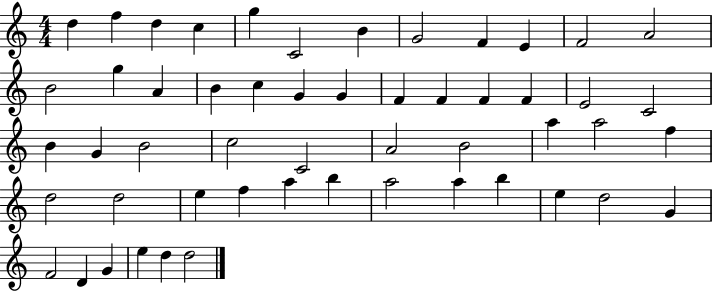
X:1
T:
M:4/4
L:1/8
K:C
d2 f2 d2 c2 | g2 C4 B2 | G4 F2 E2 | F4 A4 |
B4 g2 A2 | B2 c2 G2 G2 | F2 F2 F2 F2 | E4 C4 |
B2 G2 B4 | c4 C4 | A4 B4 | a2 a4 f2 |
d4 d4 | e2 f2 a2 b2 | a4 a2 b2 | e2 d4 G2 |
F4 D2 G2 | e2 d2 d4 |]